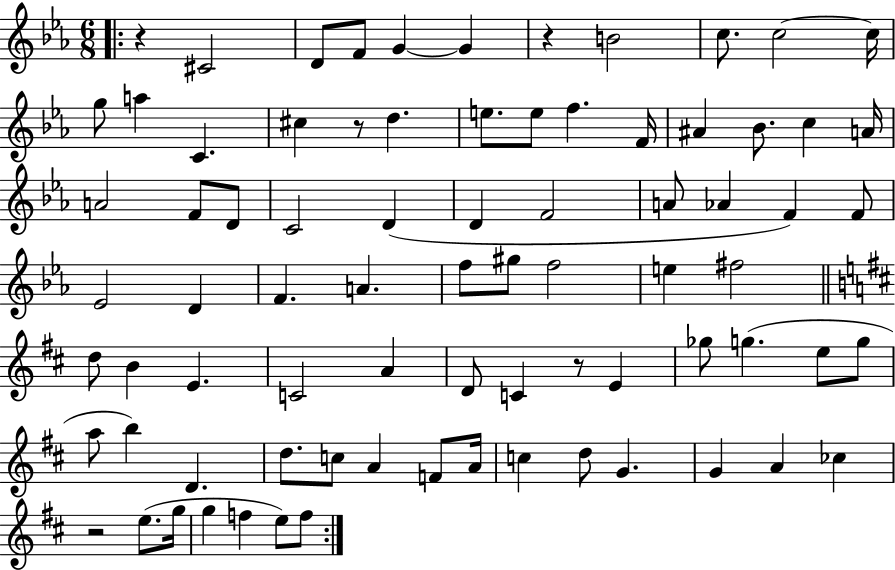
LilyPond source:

{
  \clef treble
  \numericTimeSignature
  \time 6/8
  \key ees \major
  \repeat volta 2 { \bar ".|:" r4 cis'2 | d'8 f'8 g'4~ g'4 | r4 b'2 | c''8. c''2~ c''16 | \break g''8 a''4 c'4. | cis''4 r8 d''4. | e''8. e''8 f''4. f'16 | ais'4 bes'8. c''4 a'16 | \break a'2 f'8 d'8 | c'2 d'4( | d'4 f'2 | a'8 aes'4 f'4) f'8 | \break ees'2 d'4 | f'4. a'4. | f''8 gis''8 f''2 | e''4 fis''2 | \break \bar "||" \break \key d \major d''8 b'4 e'4. | c'2 a'4 | d'8 c'4 r8 e'4 | ges''8 g''4.( e''8 g''8 | \break a''8 b''4) d'4. | d''8. c''8 a'4 f'8 a'16 | c''4 d''8 g'4. | g'4 a'4 ces''4 | \break r2 e''8.( g''16 | g''4 f''4 e''8) f''8 | }
}